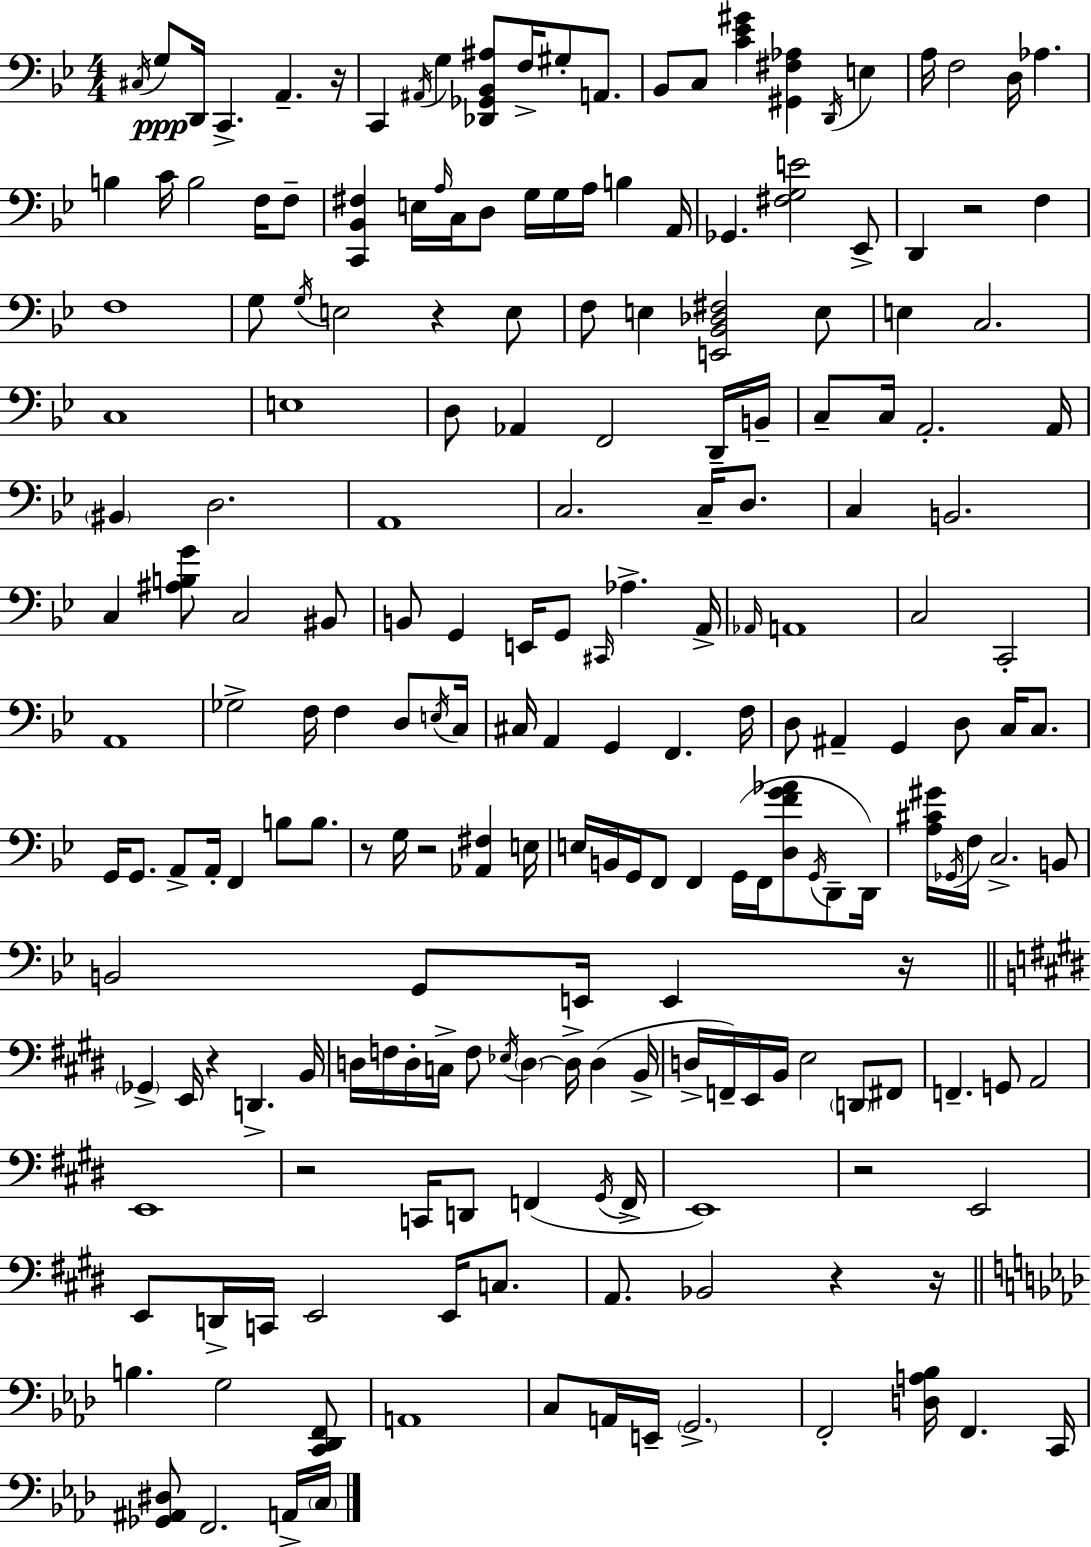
{C#3/s} G3/e D2/s C2/q. A2/q. R/s C2/q {A#2/s} G3/q [Db2,Gb2,Bb2,A#3]/e F3/s G#3/e A2/e. Bb2/e C3/e [C4,Eb4,G#4]/q [G#2,F#3,Ab3]/q {D2/s} E3/q A3/s F3/h D3/s Ab3/q. B3/q C4/s B3/h F3/s F3/e [C2,Bb2,F#3]/q E3/s {A3/s} C3/s D3/e G3/s G3/s A3/s B3/q A2/s Gb2/q. [F#3,G3,E4]/h Eb2/e D2/q R/h F3/q F3/w G3/e {G3/s} E3/h R/q E3/e F3/e E3/q [E2,Bb2,Db3,F#3]/h E3/e E3/q C3/h. C3/w E3/w D3/e Ab2/q F2/h D2/s B2/s C3/e C3/s A2/h. A2/s B#2/q D3/h. A2/w C3/h. C3/s D3/e. C3/q B2/h. C3/q [A#3,B3,G4]/e C3/h B#2/e B2/e G2/q E2/s G2/e {C#2/s} Ab3/q. A2/s {Ab2/s} A2/w C3/h C2/h A2/w Gb3/h F3/s F3/q D3/e {E3/s} C3/s C#3/s A2/q G2/q F2/q. F3/s D3/e A#2/q G2/q D3/e C3/s C3/e. G2/s G2/e. A2/e A2/s F2/q B3/e B3/e. R/e G3/s R/h [Ab2,F#3]/q E3/s E3/s B2/s G2/s F2/e F2/q G2/s F2/s [D3,F4,G4,Ab4]/e {G2/s} D2/e D2/s [A3,C#4,G#4]/s {Gb2/s} F3/s C3/h. B2/e B2/h G2/e E2/s E2/q R/s Gb2/q E2/s R/q D2/q. B2/s D3/s F3/s D3/s C3/s F3/e {Eb3/s} D3/q D3/s D3/q B2/s D3/s F2/s E2/s B2/s E3/h D2/e F#2/e F2/q. G2/e A2/h E2/w R/h C2/s D2/e F2/q {G#2/s} F2/s E2/w R/h E2/h E2/e D2/s C2/s E2/h E2/s C3/e. A2/e. Bb2/h R/q R/s B3/q. G3/h [C2,Db2,F2]/e A2/w C3/e A2/s E2/s G2/h. F2/h [D3,A3,Bb3]/s F2/q. C2/s [Gb2,A#2,D#3]/e F2/h. A2/s C3/s